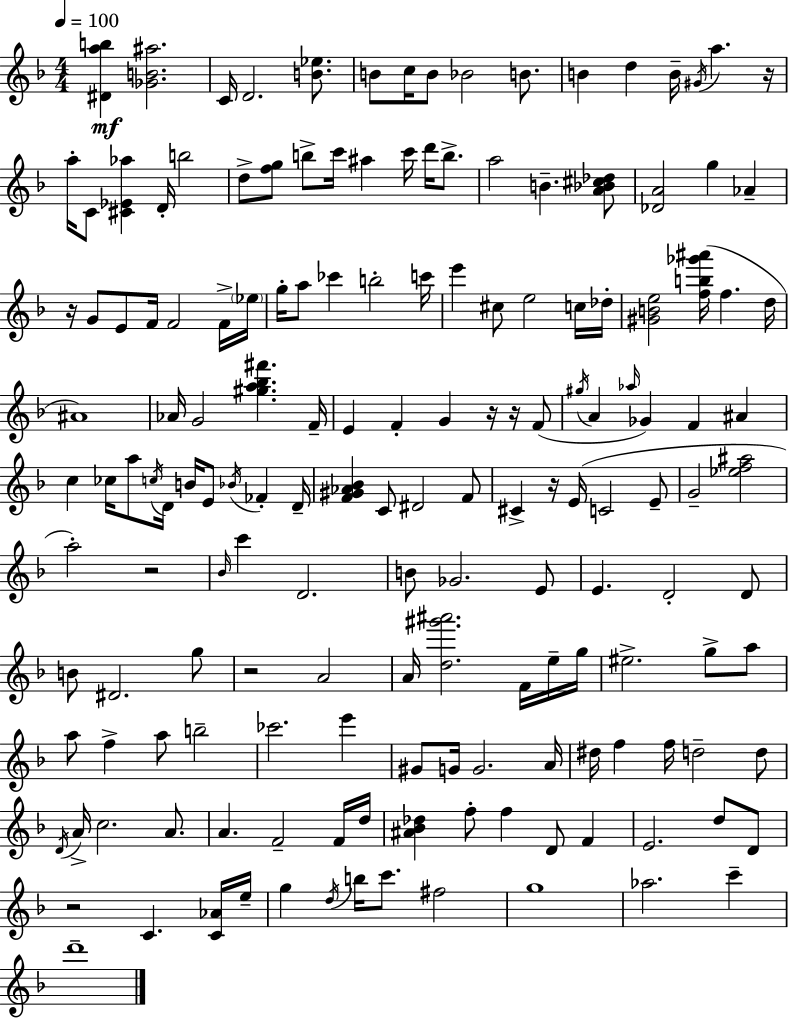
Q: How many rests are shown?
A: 8